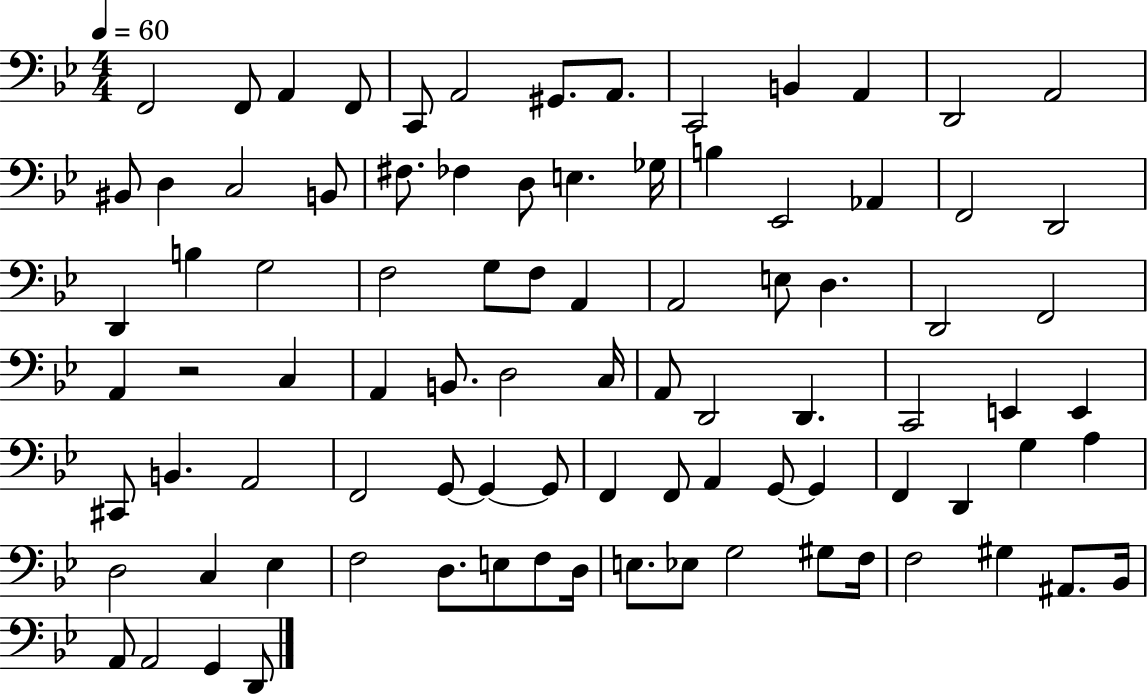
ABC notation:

X:1
T:
M:4/4
L:1/8
Q:1/4=60
K:Bb clef=bass
F,,4 F,, A,,2 F,, | C,, A,,4 ^G,,3/2 A,,3/2 | C,,4 =B,,2 A,,2 | D,,4 A,,4 |
^B,, D,2 C,4 =B,, | ^F,3/2 _F,2 D, =E,3 _G,/2 | =B,2 E,,4 _A,,2 | F,,4 D,,4 |
D,,2 =B,2 G,4 | F,4 G, F, A,,2 | A,,4 =E, D,3 | D,,4 F,,4 |
A,,2 z4 C,2 | A,,2 =B,,3/2 D,4 C,/2 | A,, D,,4 D,,3 | C,,4 =E,,2 =E,,2 |
^C,, =B,,3 A,,4 | F,,4 G,,- G,,2- G,, | F,,2 F,, A,,2 G,,- G,,2 | F,,2 D,,2 G,2 A,2 |
D,4 C,2 E,2 | F,4 D,3/2 =E, F, D,/2 | =E,3/2 _E, G,4 ^G, F,/2 | F,4 ^G,2 ^A,,3/2 B,,/2 |
A,, A,,4 G,,2 D,, |]